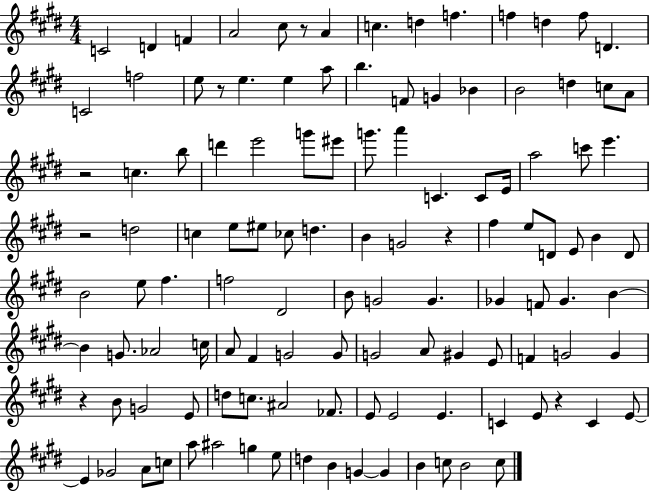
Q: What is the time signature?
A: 4/4